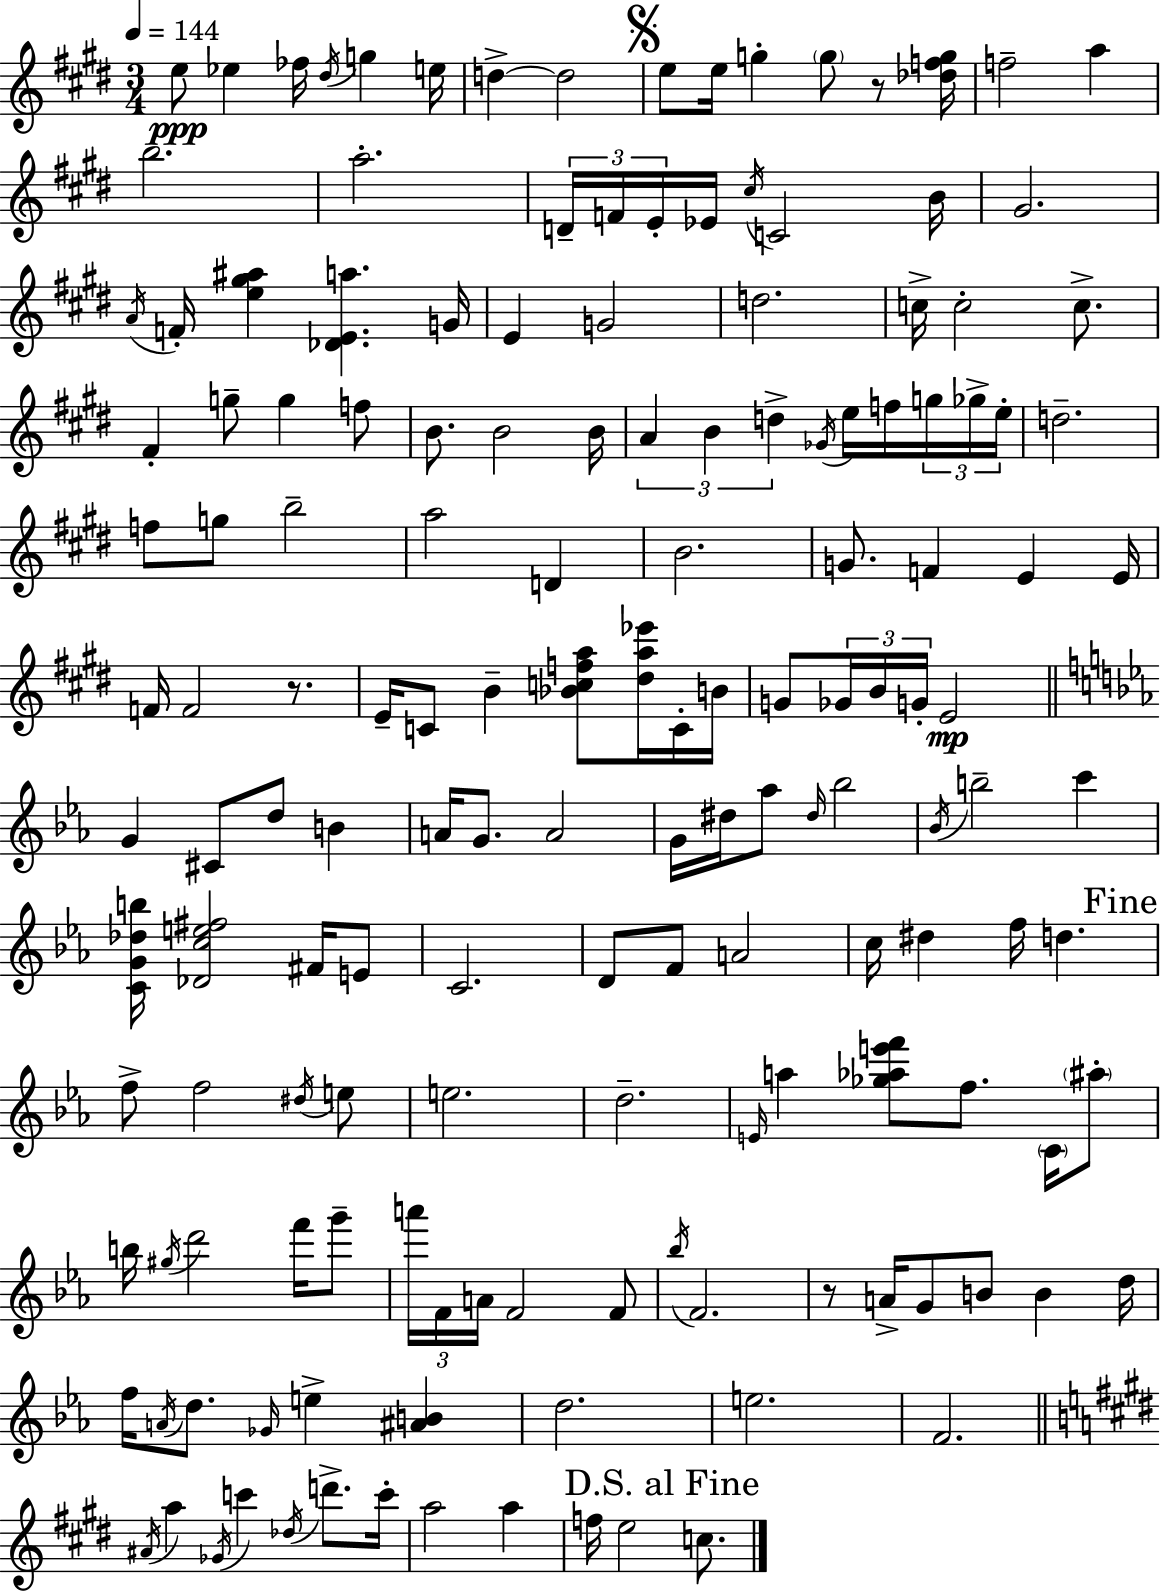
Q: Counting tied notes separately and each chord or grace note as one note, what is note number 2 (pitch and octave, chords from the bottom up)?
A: Eb5